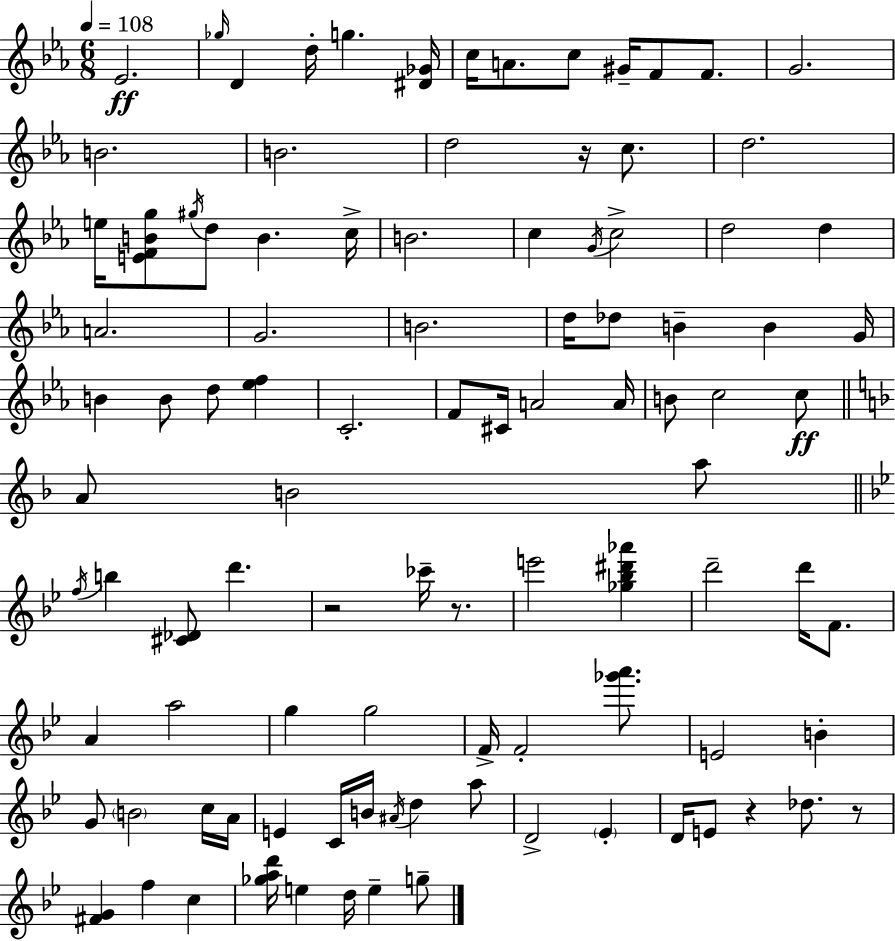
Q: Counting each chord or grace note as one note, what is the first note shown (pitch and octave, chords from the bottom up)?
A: Eb4